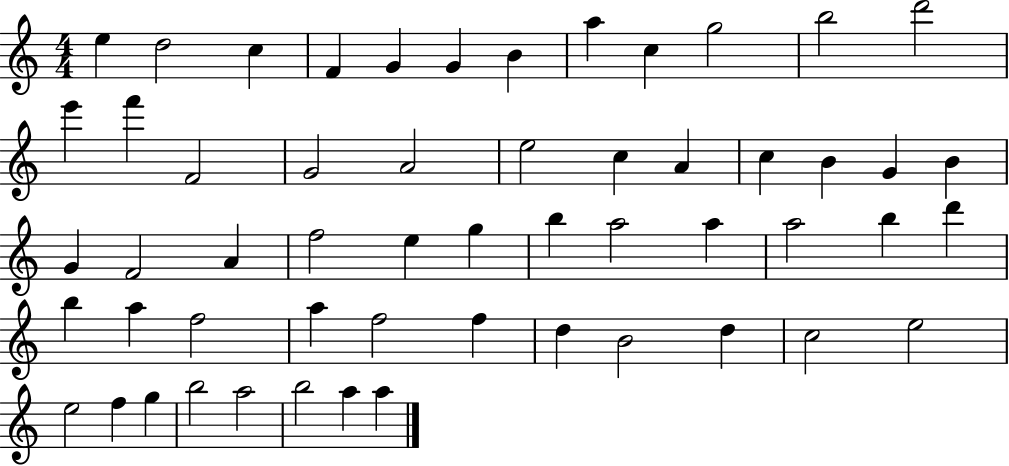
E5/q D5/h C5/q F4/q G4/q G4/q B4/q A5/q C5/q G5/h B5/h D6/h E6/q F6/q F4/h G4/h A4/h E5/h C5/q A4/q C5/q B4/q G4/q B4/q G4/q F4/h A4/q F5/h E5/q G5/q B5/q A5/h A5/q A5/h B5/q D6/q B5/q A5/q F5/h A5/q F5/h F5/q D5/q B4/h D5/q C5/h E5/h E5/h F5/q G5/q B5/h A5/h B5/h A5/q A5/q